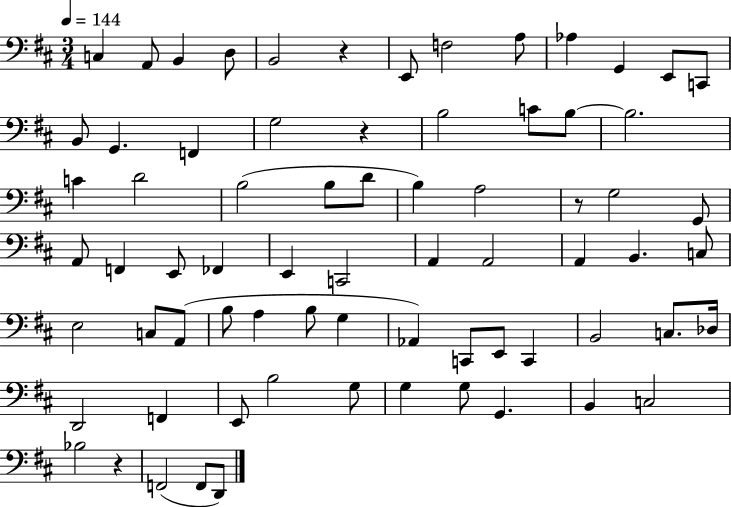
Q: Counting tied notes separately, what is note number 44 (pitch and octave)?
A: B3